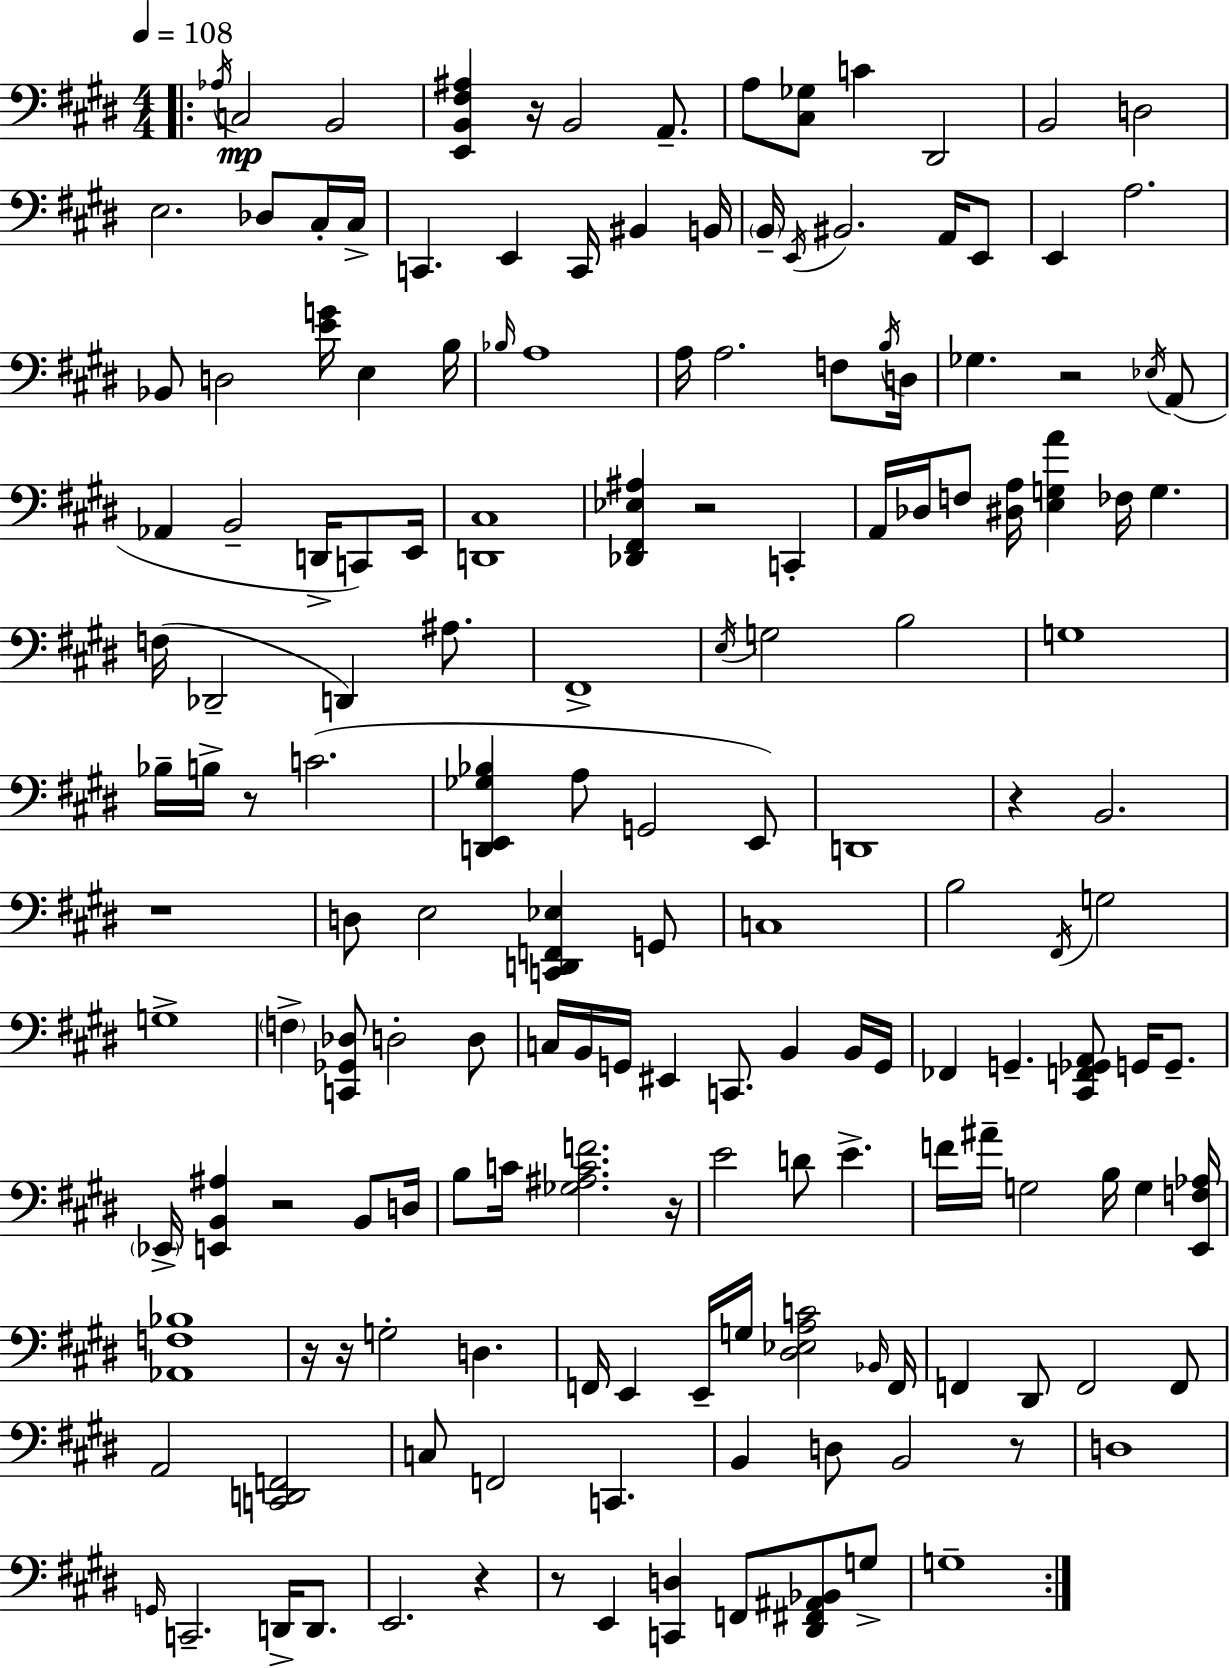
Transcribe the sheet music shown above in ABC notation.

X:1
T:
M:4/4
L:1/8
Q:1/4=108
K:E clef=bass
|: {/_A,/2} !mp!=C,4 B,,4 | [E,,B,,F,^A,]2 z/2 B,,4 !tenuto!=A,,3/2 | A, [C,_G,] =C2 D,,4 | B,,4 =D,4 |
E,6 _D, .C,/2 !accent!C,/2 | =C,,3 E,,2 =C,,/2 ^B,,2 =B,,/2 | !tenuto!B,,/2 {/E,,/2} ^B,,6 A,,/2 E,, | E,,2 A,6 |
_B,, =D,4 [E=G]/2 E,2 =B,/2 | {_B,/2} A,8 | A,/2 A,6 =F, {/B,/2} =D,/2 | _G,3 z4 {/_E,/2} (A,, |
_A,,2 !tenuto!B,,4 !accent!=D,,/2 =C,,) E,,/2 | [=D,,C,]8 | [_D,,F,,_E,^A,]2 z4 .=C,,2 | A,,/2 _D,/2 =F, [^D,A,]/2 [E,=G,A]2 _F,/2 =G,3 |
(=F,/2 !tenuto!_D,,4 =D,,2) ^A,3/2 | !accent!F,,8 | {/E,/2} =G,4 B,4 | =G,8 |
!tenuto!_B,/2 !accent!=B,/2 z (=C6 | [=D,,E,,_G,_B,]2 A, =G,,4 E,,) | =D,,8 | z2 B,,6 |
z8 | =D, E,4 [=C,,=D,,=F,,_E,]2 =G,, | =C,8 | B,4 {/F,,/2} =G,4 |
!accent!=G,8 | !accent!=F,2 [=C,,_G,,_D,] .=D,4 =D, | =C,/2 B,,/2 =G,,/2 ^E,,2 =C,,3/2 B,,2 B,,/2 =G,,/2 | _F,,2 !tenuto!=G,,3 [C,,=F,,_G,,A,,] =G,,/2 !tenuto!=G,,3/2 |
!accent!_E,,/2 [=E,,B,,^A,]2 z4 B,, =D,/2 | B, =C/2 [_G,^A,=C=F]6 z/2 | E4 =D !accent!E3 | =F/2 !tenuto!^A/2 =G,4 B,/2 =G,2 [E,,=F,_A,]/2 |
[_A,,=F,_B,]8 | z/2 z/2 .=G,4 =D,3 | =F,,/2 E,,2 !tenuto!E,,/2 =G,/2 [D,_E,A,=C]4 {_B,,/2} =F,,/2 | =F,,2 D,, =F,,4 =F,, |
A,,4 [=C,,=D,,=F,,]4 | =C, =F,,4 =C,,3 | B,,2 =D, B,,4 z | =D,8 |
{=G,,/2} !tenuto!=C,,6 !accent!=D,,/2 =D,,3/2 | E,,6 z2 | z E,,2 [=C,,=D,]2 =F,, [^D,,^F,,^A,,_B,,] !accent!=G, | !tenuto!=G,8 :|